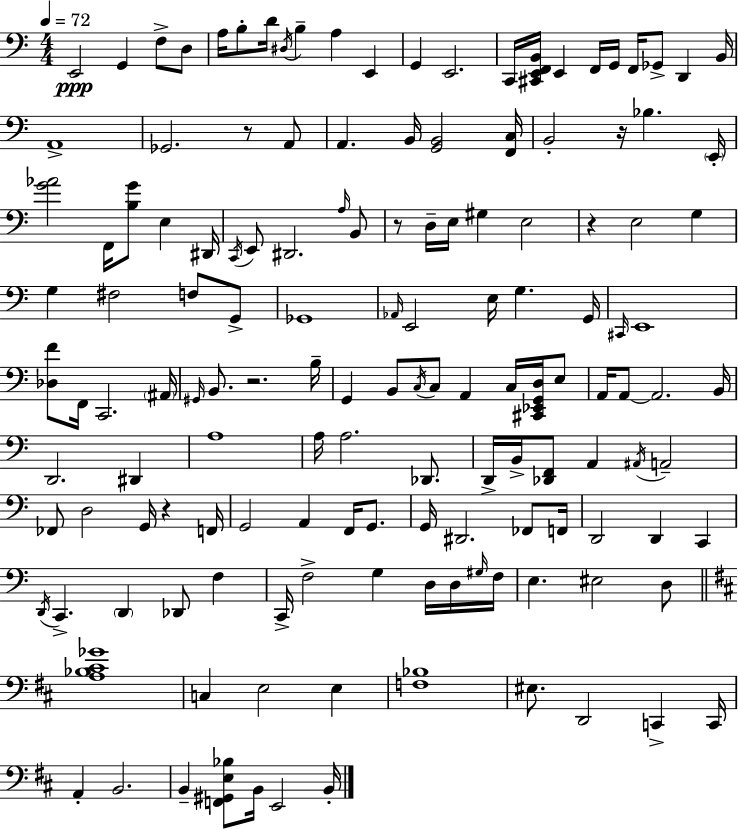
E2/h G2/q F3/e D3/e A3/s B3/e D4/s {D#3/s} B3/q A3/q E2/q G2/q E2/h. C2/s [C#2,E2,F2,B2]/s E2/q F2/s G2/s F2/s Gb2/e D2/q B2/s A2/w Gb2/h. R/e A2/e A2/q. B2/s [G2,B2]/h [F2,C3]/s B2/h R/s Bb3/q. E2/s [G4,Ab4]/h F2/s [B3,G4]/e E3/q D#2/s {C2/s} E2/e D#2/h. {A3/s} B2/e R/e D3/s E3/s G#3/q E3/h R/q E3/h G3/q G3/q F#3/h F3/e G2/e Gb2/w {Ab2/s} E2/h E3/s G3/q. G2/s {C#2/s} E2/w [Db3,F4]/e F2/s C2/h. A#2/s {G#2/s} B2/e. R/h. B3/s G2/q B2/e {C3/s} C3/e A2/q C3/s [C#2,Eb2,G2,D3]/s E3/e A2/s A2/e A2/h. B2/s D2/h. D#2/q A3/w A3/s A3/h. Db2/e. D2/s B2/s [Db2,F2]/e A2/q {A#2/s} A2/h Fb2/e D3/h G2/s R/q F2/s G2/h A2/q F2/s G2/e. G2/s D#2/h. Fb2/e F2/s D2/h D2/q C2/q {D2/s} C2/q. D2/q Db2/e F3/q C2/s F3/h G3/q D3/s D3/s {G#3/s} F3/s E3/q. E#3/h D3/e [A3,Bb3,C#4,Gb4]/w C3/q E3/h E3/q [F3,Bb3]/w E#3/e. D2/h C2/q C2/s A2/q B2/h. B2/q [F2,G#2,E3,Bb3]/e B2/s E2/h B2/s